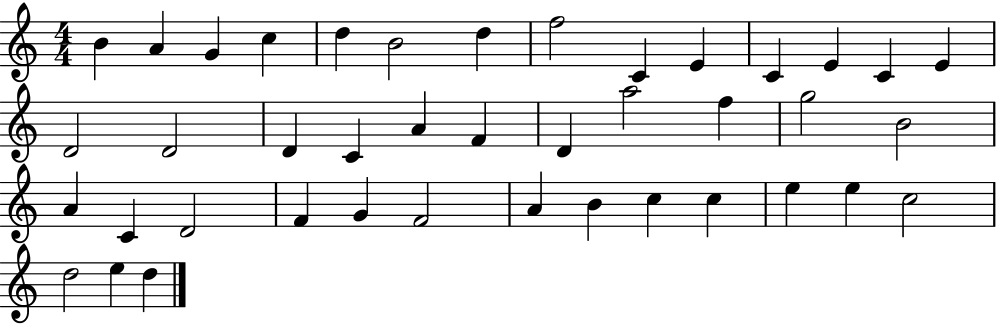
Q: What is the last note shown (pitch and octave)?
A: D5